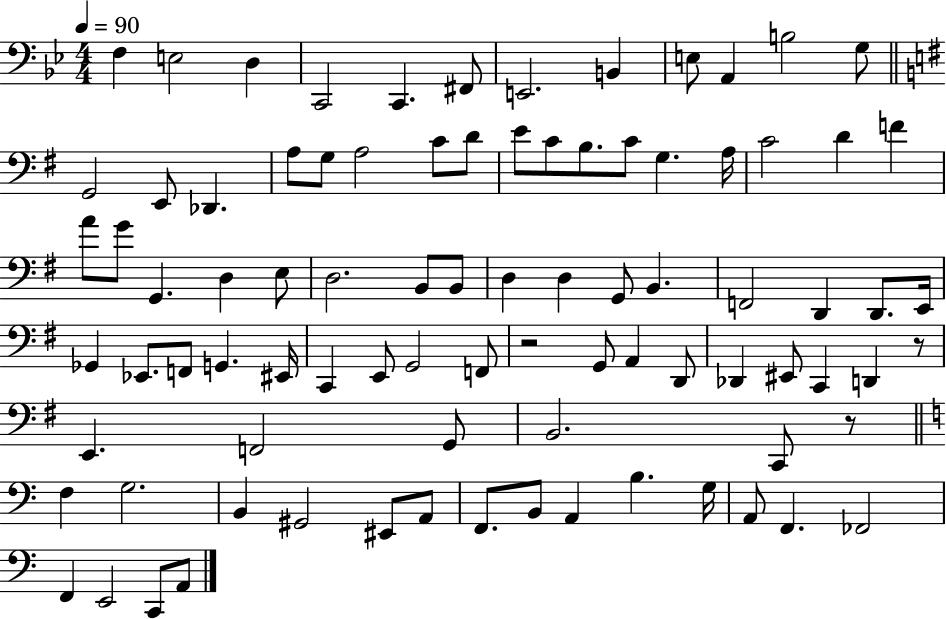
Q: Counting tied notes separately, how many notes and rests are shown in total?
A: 87